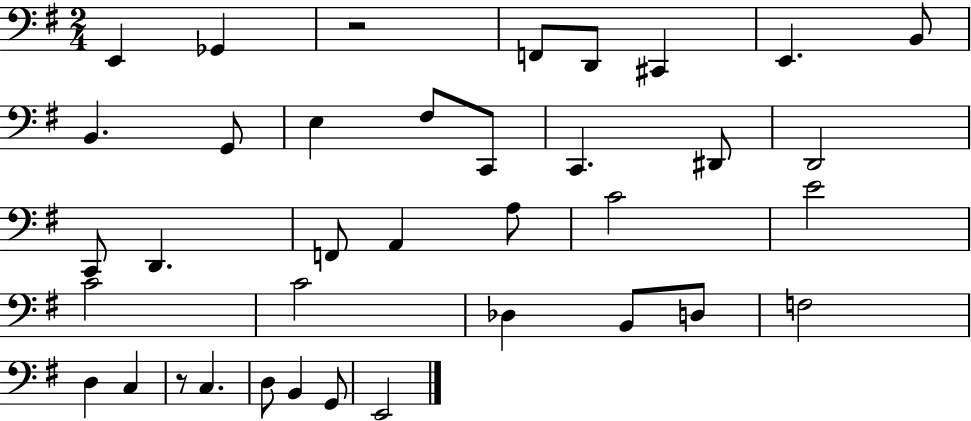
E2/q Gb2/q R/h F2/e D2/e C#2/q E2/q. B2/e B2/q. G2/e E3/q F#3/e C2/e C2/q. D#2/e D2/h C2/e D2/q. F2/e A2/q A3/e C4/h E4/h C4/h C4/h Db3/q B2/e D3/e F3/h D3/q C3/q R/e C3/q. D3/e B2/q G2/e E2/h